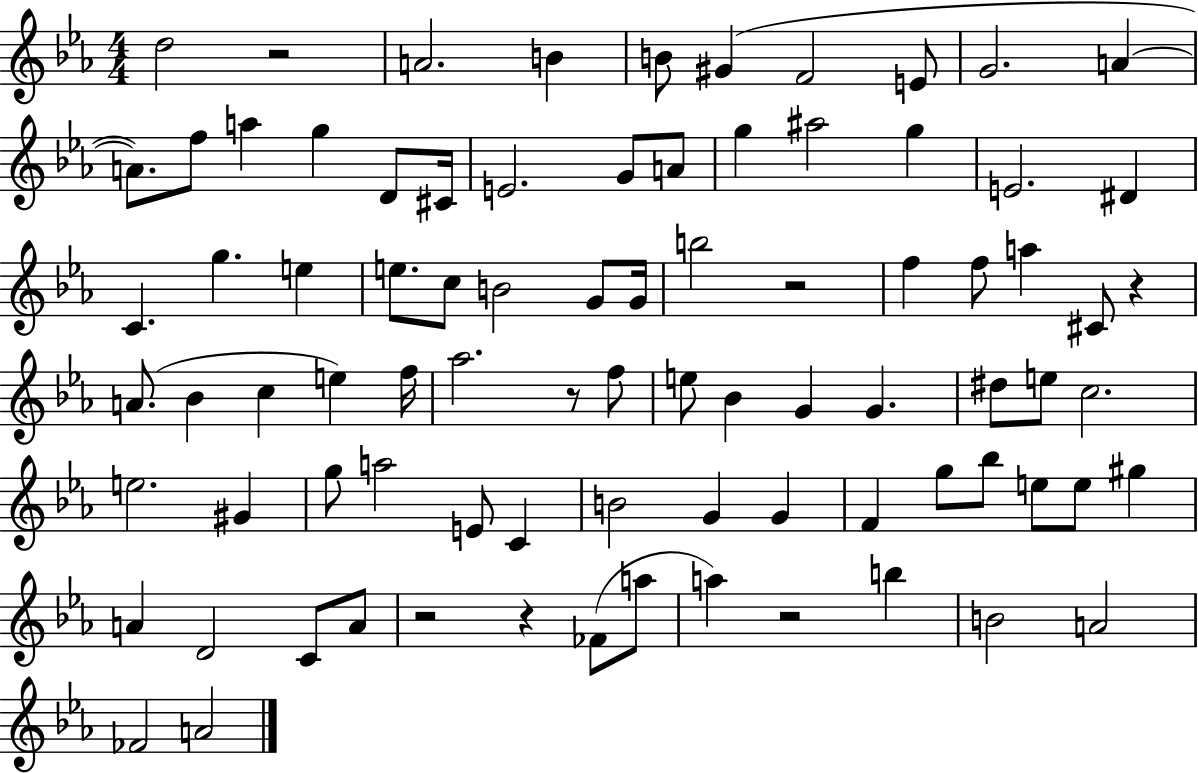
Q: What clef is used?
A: treble